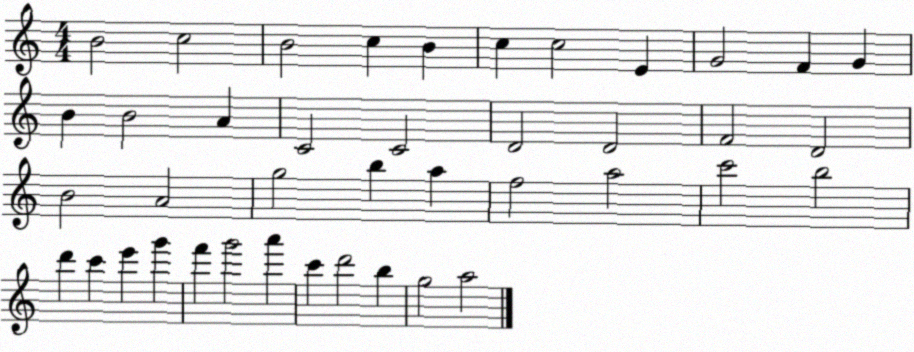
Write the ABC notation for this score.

X:1
T:
M:4/4
L:1/8
K:C
B4 c4 | B4 c2 B2 | c2 c4 E2 | G4 F2 G2 |
B2 B4 A2 | C4 C4 | D4 D4 | F4 D4 |
B4 A4 | g4 b2 a2 | f4 a4 | c'4 b4 |
d'2 c'2 e'2 g'2 | f'2 g'4 a'2 | c'2 d'4 b2 | g4 a4 |]